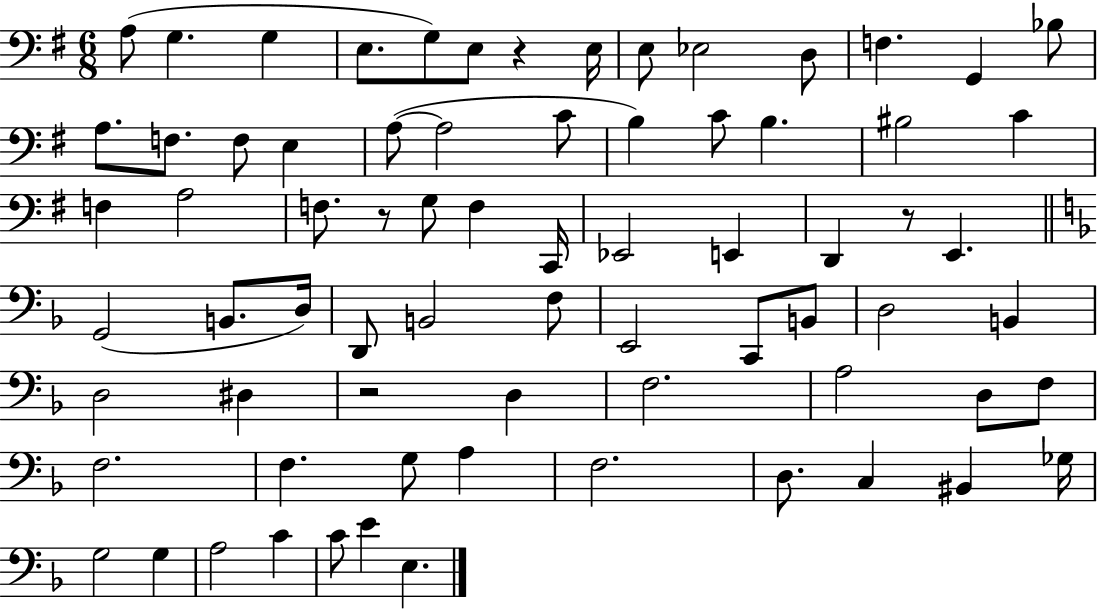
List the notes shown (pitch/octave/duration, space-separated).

A3/e G3/q. G3/q E3/e. G3/e E3/e R/q E3/s E3/e Eb3/h D3/e F3/q. G2/q Bb3/e A3/e. F3/e. F3/e E3/q A3/e A3/h C4/e B3/q C4/e B3/q. B#3/h C4/q F3/q A3/h F3/e. R/e G3/e F3/q C2/s Eb2/h E2/q D2/q R/e E2/q. G2/h B2/e. D3/s D2/e B2/h F3/e E2/h C2/e B2/e D3/h B2/q D3/h D#3/q R/h D3/q F3/h. A3/h D3/e F3/e F3/h. F3/q. G3/e A3/q F3/h. D3/e. C3/q B#2/q Gb3/s G3/h G3/q A3/h C4/q C4/e E4/q E3/q.